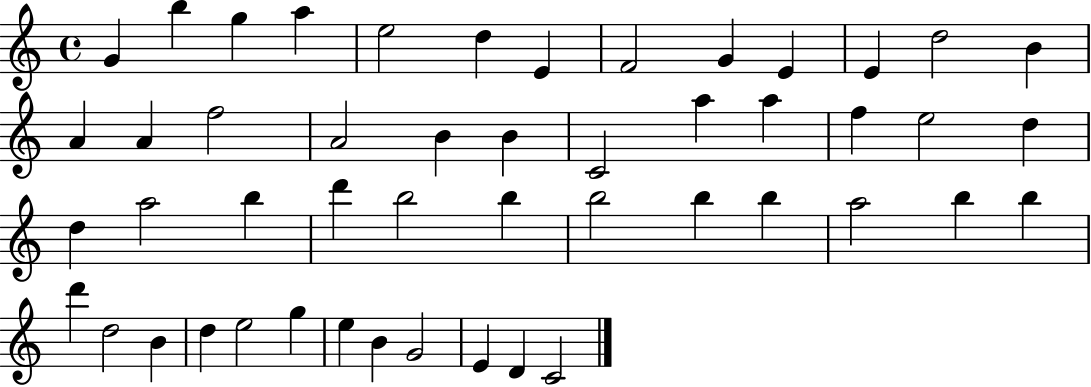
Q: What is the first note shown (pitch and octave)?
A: G4